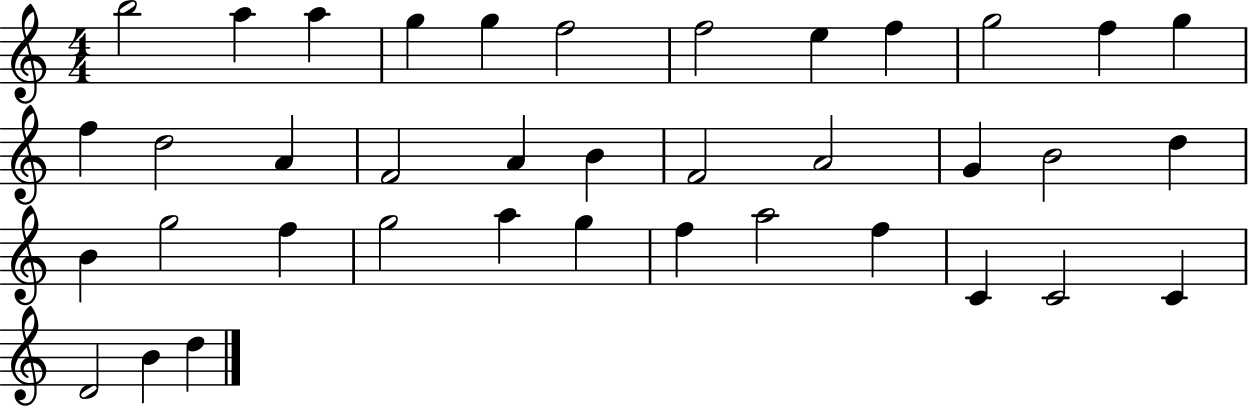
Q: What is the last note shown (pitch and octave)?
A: D5